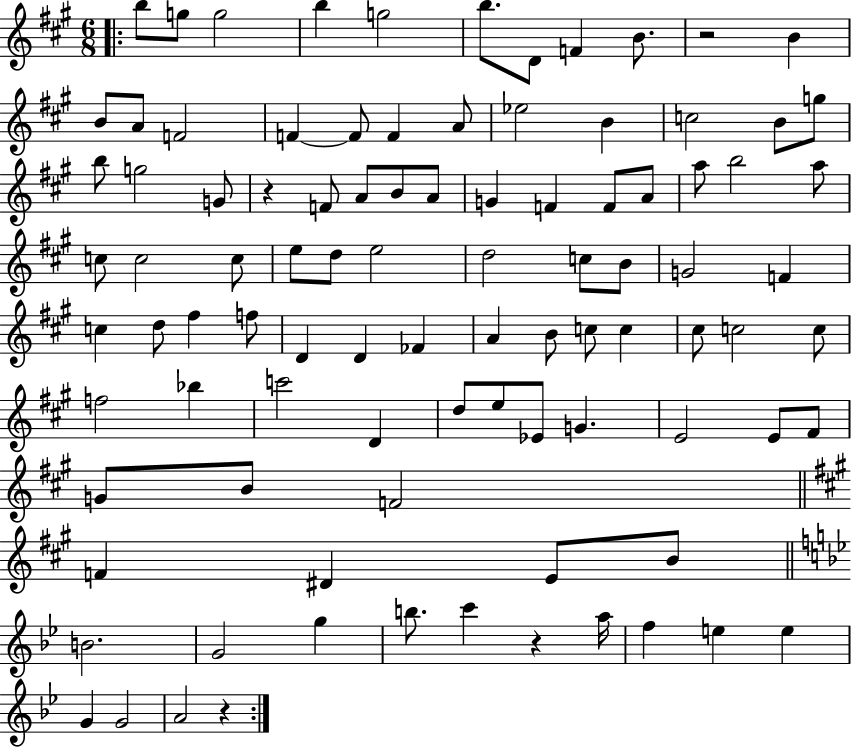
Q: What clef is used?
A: treble